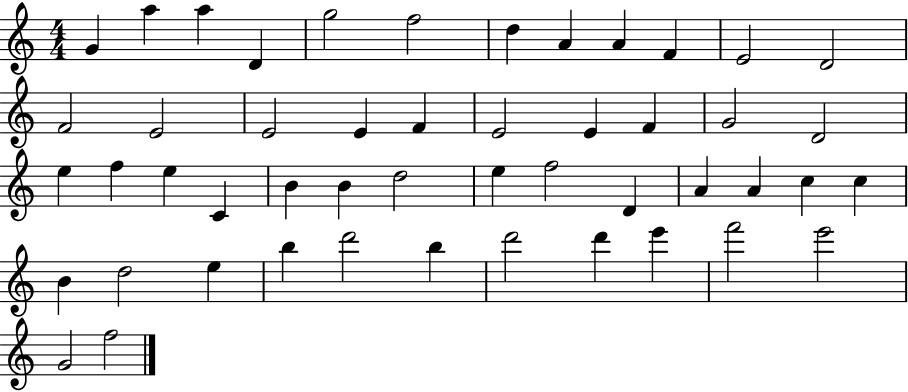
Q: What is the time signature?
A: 4/4